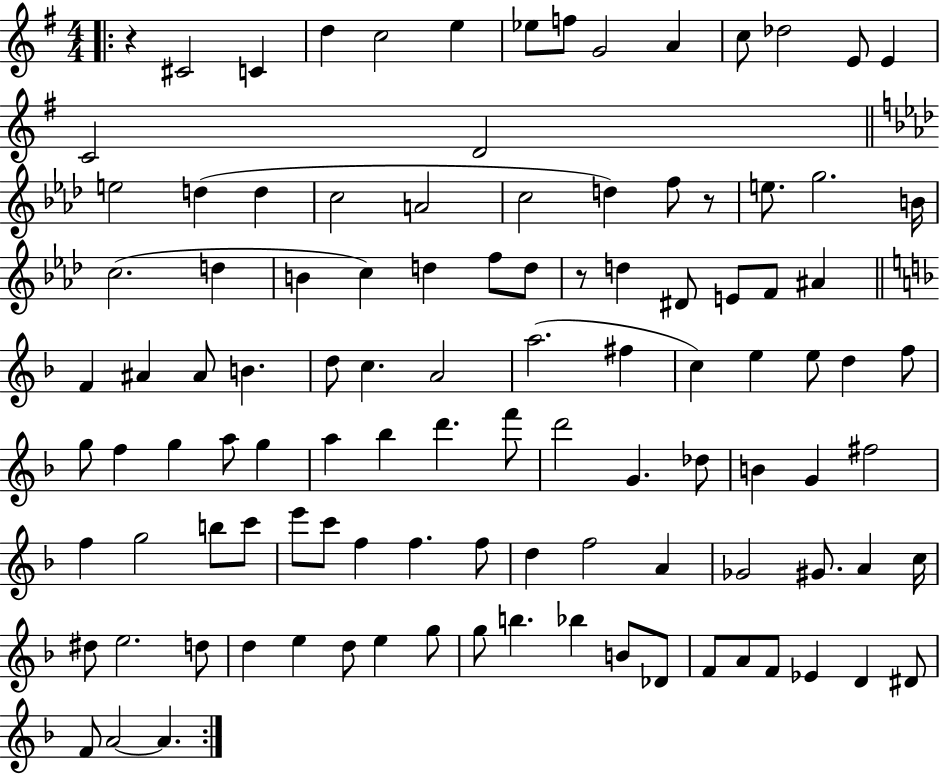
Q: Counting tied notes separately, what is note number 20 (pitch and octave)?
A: A4